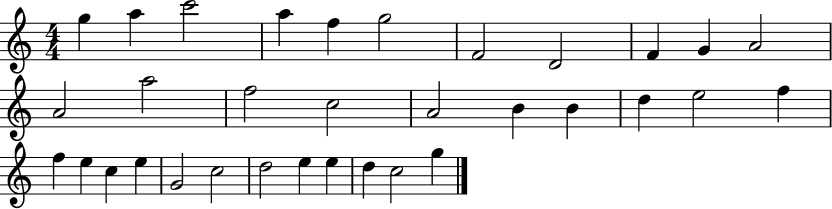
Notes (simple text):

G5/q A5/q C6/h A5/q F5/q G5/h F4/h D4/h F4/q G4/q A4/h A4/h A5/h F5/h C5/h A4/h B4/q B4/q D5/q E5/h F5/q F5/q E5/q C5/q E5/q G4/h C5/h D5/h E5/q E5/q D5/q C5/h G5/q